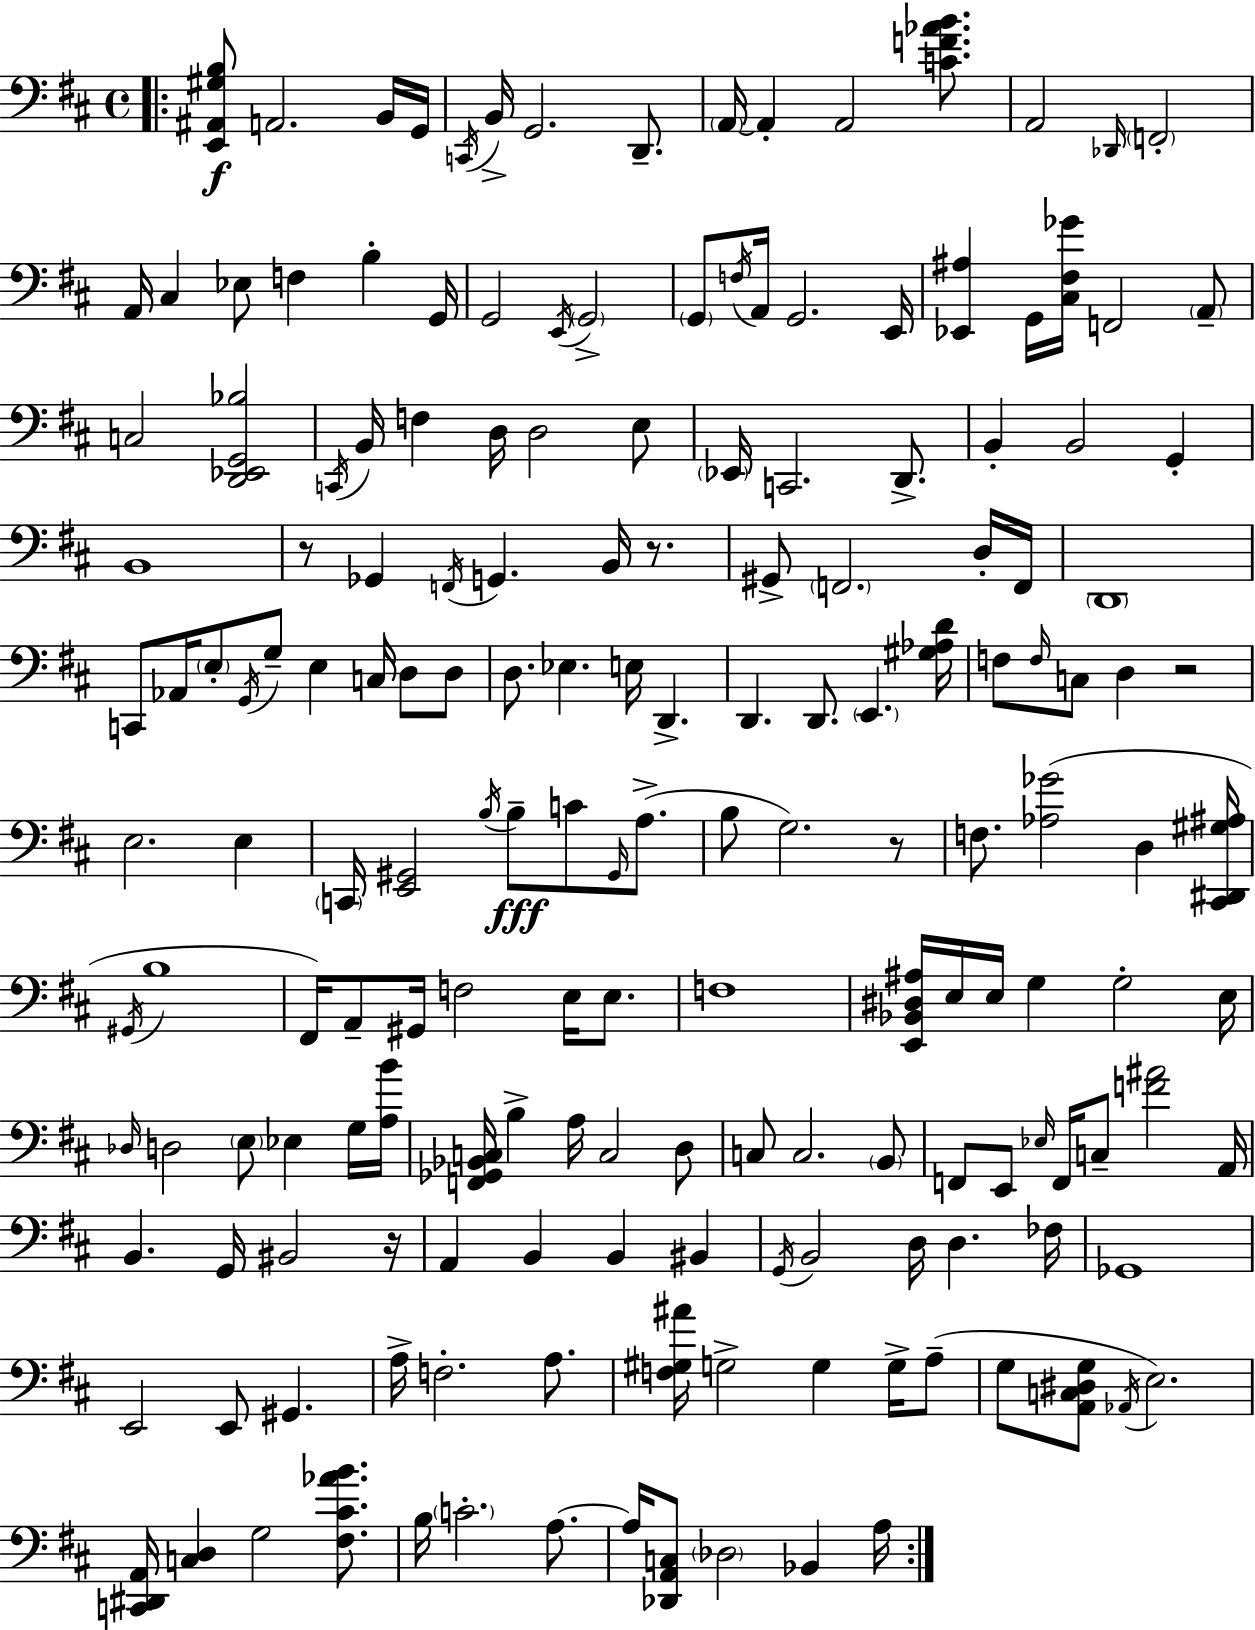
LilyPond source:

{
  \clef bass
  \time 4/4
  \defaultTimeSignature
  \key d \major
  \repeat volta 2 { \bar ".|:" <e, ais, gis b>8\f a,2. b,16 g,16 | \acciaccatura { c,16 } b,16-> g,2. d,8.-- | \parenthesize a,16~ a,4-. a,2 <c' f' aes' b'>8. | a,2 \grace { des,16 } \parenthesize f,2-. | \break a,16 cis4 ees8 f4 b4-. g,16 | g,2 \acciaccatura { e,16 } \parenthesize g,2-> | \parenthesize g,8 \acciaccatura { f16 } a,16 g,2. e,16 | <ees, ais>4 g,16 <cis fis ges'>16 f,2 \parenthesize a,8-- | \break c2 <d, ees, g, bes>2 | \acciaccatura { c,16 } b,16 f4 d16 d2 e8 | \parenthesize ees,16 c,2. d,8.-> | b,4-. b,2 g,4-. | \break b,1 | r8 ges,4 \acciaccatura { f,16 } g,4. b,16 r8. | gis,8-> \parenthesize f,2. d16-. f,16 | \parenthesize d,1 | \break c,8 aes,16 \parenthesize e8-. \acciaccatura { g,16 } g8-- e4 c16 d8 d8 | d8. ees4. e16 d,4.-> | d,4. d,8. \parenthesize e,4. <gis aes d'>16 | f8 \grace { f16 } c8 d4 r2 | \break e2. e4 | \parenthesize c,16 <e, gis,>2 \acciaccatura { b16 } b8--\fff c'8 \grace { gis,16 } a8.->( | b8 g2.) r8 | f8. <aes ges'>2( d4 <cis, dis, gis ais>16 | \break \acciaccatura { gis,16 } b1 | fis,16) a,8-- gis,16 f2 e16 e8. | f1 | <e, bes, dis ais>16 e16 e16 g4 g2-. e16 | \break \grace { des16 } d2 \parenthesize e8 ees4 g16 <a b'>16 | <f, ges, bes, c>16 b4-> a16 c2 d8 | c8 c2. \parenthesize b,8 | f,8 e,8 \grace { ees16 } f,16 c8-- <f' ais'>2 a,16 | \break b,4. g,16 bis,2 r16 | a,4 b,4 b,4 bis,4 | \acciaccatura { g,16 } b,2 d16 d4. fes16 | ges,1 | \break e,2 e,8 gis,4. | a16-> f2.-. a8. | <f gis ais'>16 g2-> g4 g16-> a8--( | g8 <a, c dis g>8 \acciaccatura { aes,16 }) e2. | \break <c, dis, a,>16 <c d>4 g2 <fis cis' aes' b'>8. | b16 \parenthesize c'2.-. a8.~ | a16 <des, a, c>8 \parenthesize des2 bes,4 a16 | }
}